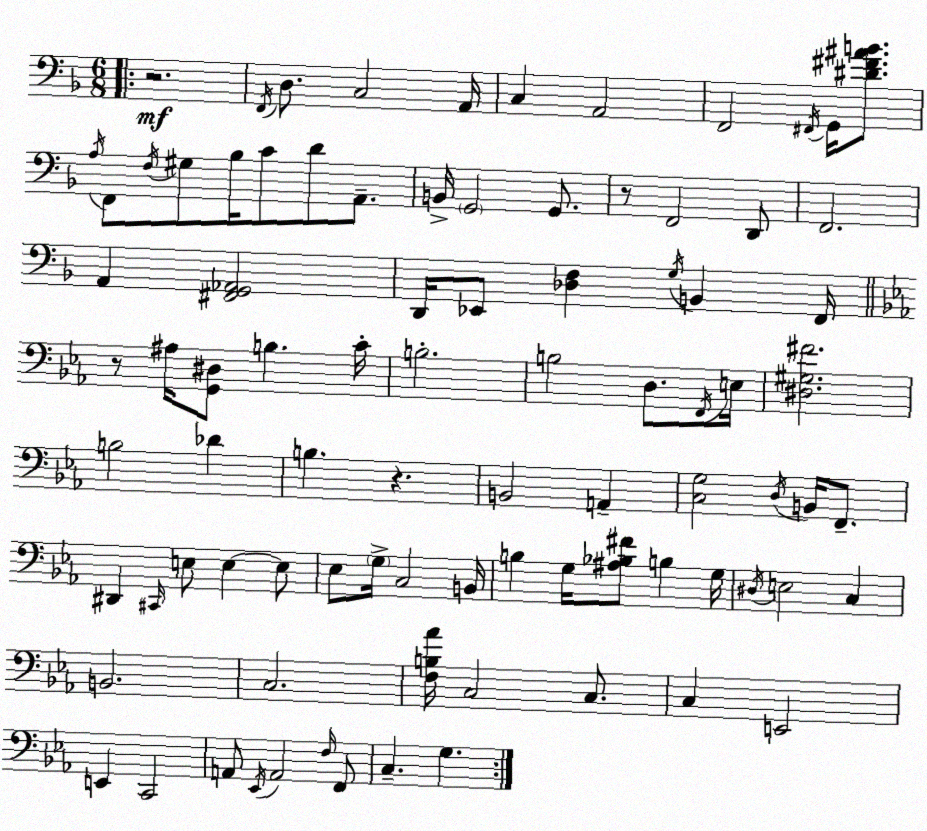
X:1
T:
M:6/8
L:1/8
K:F clef=bass
|: !mf!z6 | {/F,,/2} D,3/2 C,4 A,,/2 | C,2 A,,4 | F,,4 {/^F,,/2} G,,/2 [^D^F^A=B]3/2 |
{/A,/2} F,, {/F,/2} ^G, B,/2 C D !tenuto!A,,3/2 | !accent!=B,,/2 G,,4 G,,3/2 | z F,,4 D,, | F,,6 |
A,,2 [^F,,G,,_A,,]4 | D,,/2 _E,, [_D,F,]2 {/G,/2} =B,,2 F,,/2 ||
K:Eb clef=bass
z ^A,/2 [G,,^D,] =B,3 .C/2 | .=B,6 | =B,4 D,3/2 {/F,,/2} =E,/2 | [^D,^G,^F]6 |
=B,4 _D2 | =B,3 z3 | =B,,4 !tenuto!=A,,2 | [C,G,]4 {/D,/2} =B,,/2 !tenuto!F,,3/2 |
^D,,2 {^C,,/2} =E, =E,2- =E, | E, !accent!G,/2 C,4 =B,,/2 | =B,2 G,/2 [^A,_B,^F] =B,2 G,/2 | {/^D,/2} =E,4 C,2 |
=B,,6 | C,6 | [F,=B,A]/2 C,4 C,3/2 | C,2 =E,,4 |
=E,,2 C,,4 | =A,, {/E,,/2} =A,,4 {F,/2} F,, | !tenuto!C,3 G,3 :|